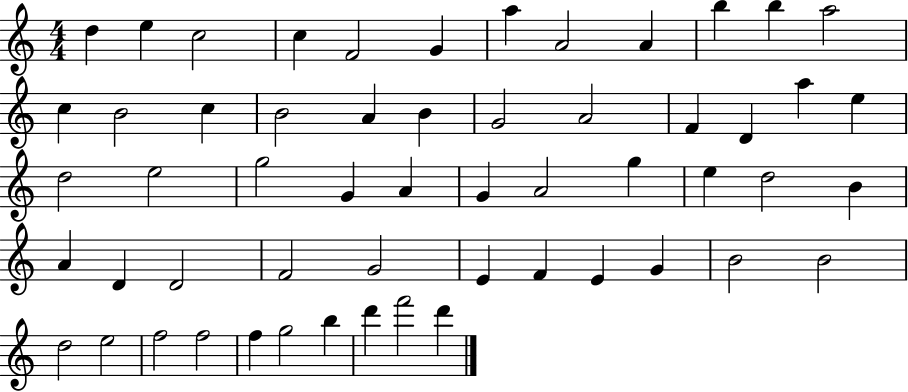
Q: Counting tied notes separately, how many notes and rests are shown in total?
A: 56